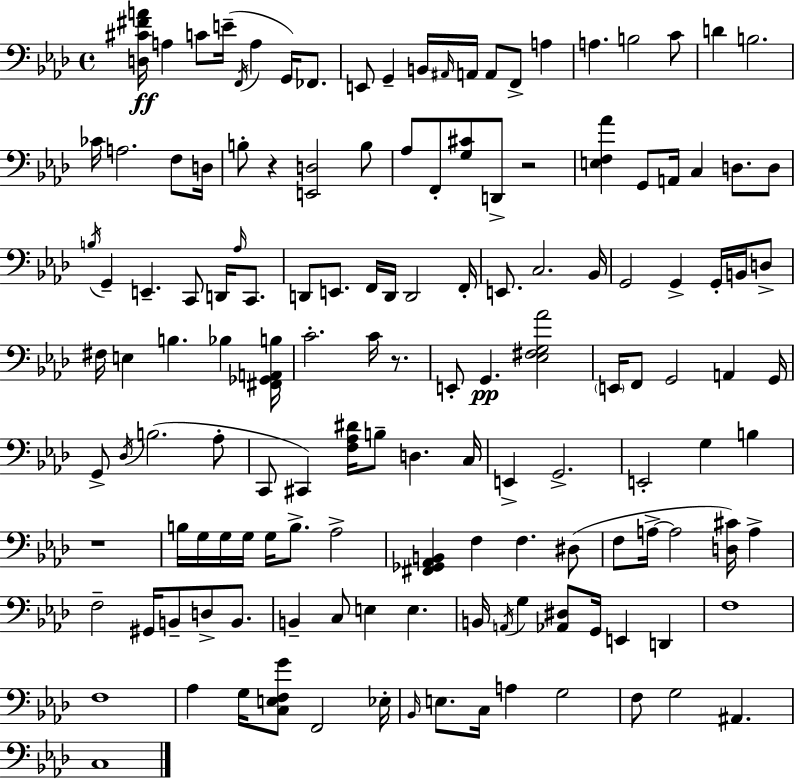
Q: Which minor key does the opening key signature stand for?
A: F minor